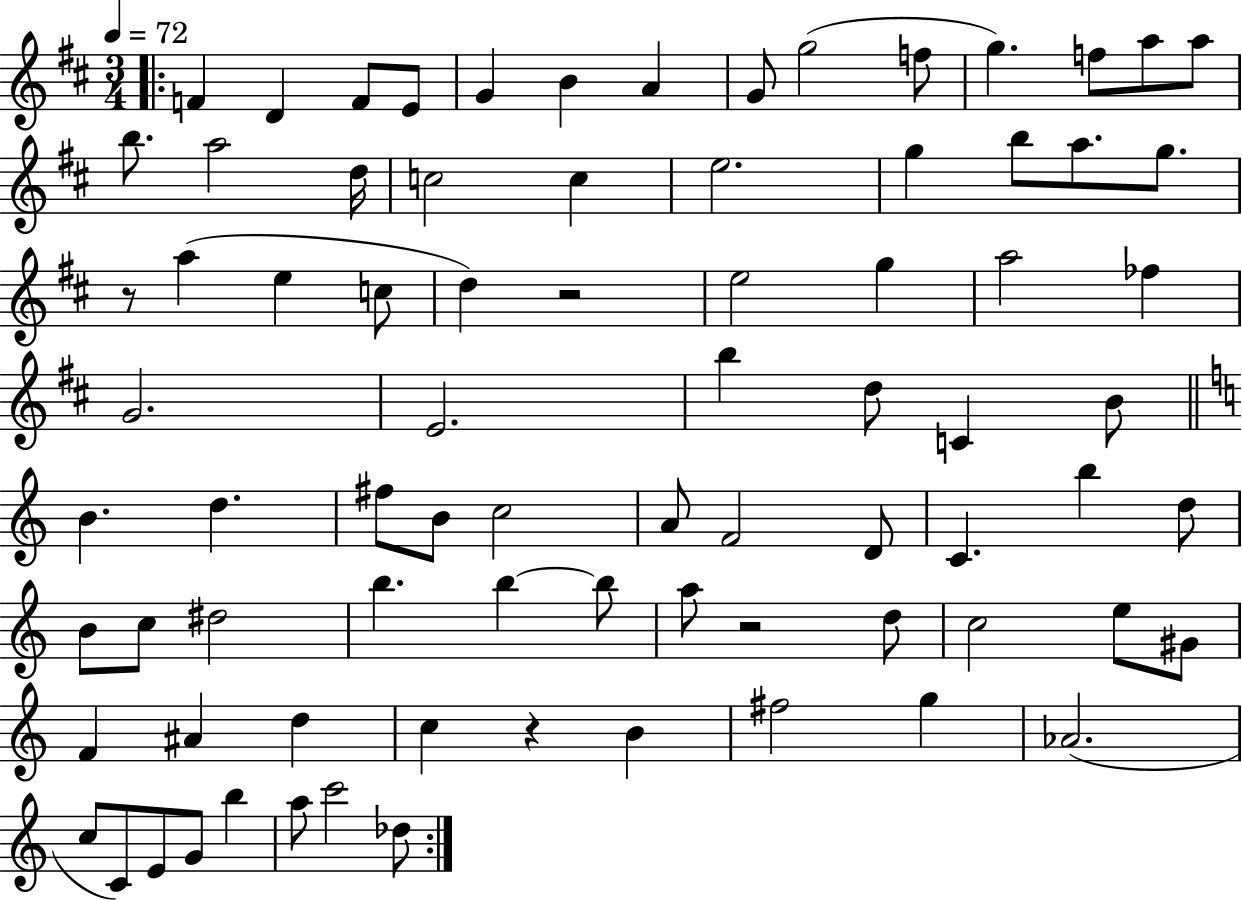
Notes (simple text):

F4/q D4/q F4/e E4/e G4/q B4/q A4/q G4/e G5/h F5/e G5/q. F5/e A5/e A5/e B5/e. A5/h D5/s C5/h C5/q E5/h. G5/q B5/e A5/e. G5/e. R/e A5/q E5/q C5/e D5/q R/h E5/h G5/q A5/h Fb5/q G4/h. E4/h. B5/q D5/e C4/q B4/e B4/q. D5/q. F#5/e B4/e C5/h A4/e F4/h D4/e C4/q. B5/q D5/e B4/e C5/e D#5/h B5/q. B5/q B5/e A5/e R/h D5/e C5/h E5/e G#4/e F4/q A#4/q D5/q C5/q R/q B4/q F#5/h G5/q Ab4/h. C5/e C4/e E4/e G4/e B5/q A5/e C6/h Db5/e